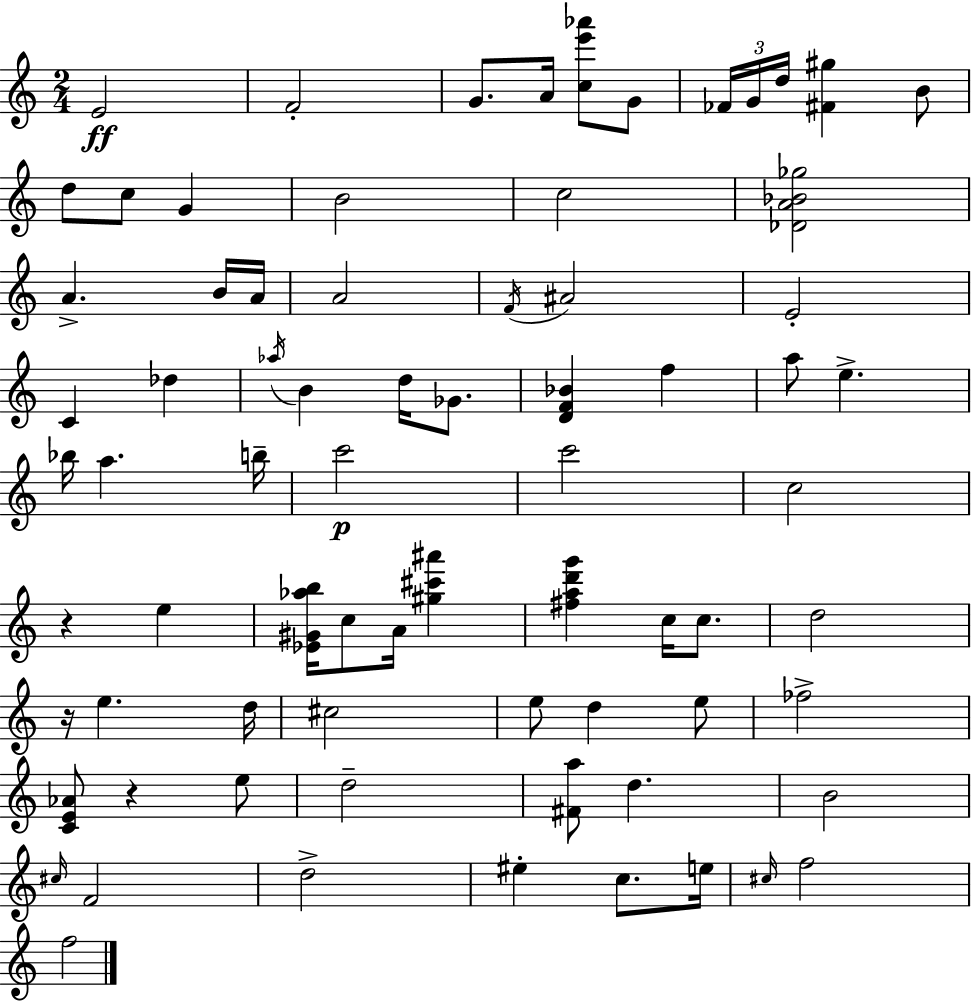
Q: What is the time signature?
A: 2/4